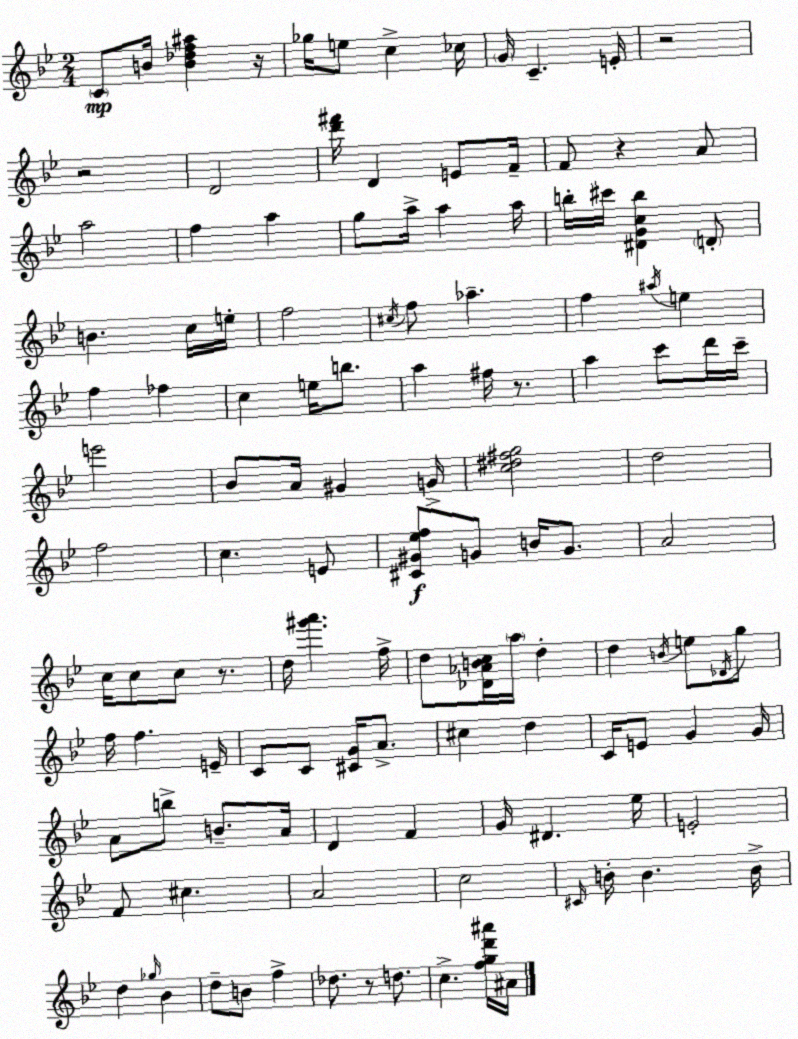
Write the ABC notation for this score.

X:1
T:
M:2/4
L:1/8
K:Bb
!mp!C =B/2 [=B_df^a]2 z/2 | _g/2 =e !accent!c2 _c/2 | G/2 !tenuto!C3 .=E/2 | z4 |
z4 | D4 | [d'^f']/2 D2 =E !tenuto!=F/2 | F z2 A |
a4 | f2 a2 | g !accent!a/2 a2 a/2 | .=b/2 ^c'/2 [^DG=c=b]2 .=D |
=B3 c/2 .=e/2 | f4 | {/^c/2} f !tenuto!_a3 | f2 {/^a/2} =e2 |
f2 _f2 | c2 =e/2 =b3/2 | a2 ^f/2 z3/2 | a2 c' d'/2 !tenuto!c'/2 |
=e'4 | B A/2 ^G2 !accent!=G/2 | [c^d^fg]4 | d4 |
f4 | c3 =E | !f![^C^Gef] =G =B/2 =G3/2 | A4 |
c/2 c c z3/2 | d/2 [^g'a']3 !accent!f/2 | d [_D_A=Bc]/2 =a/2 .=d2 | d2 {/=B/2} =e {/_D/2} g |
f/2 f3 !tenuto!=E/2 | C C [^CG]/2 !accent!A3/2 | ^c2 d2 | C/2 =E G2 G/2 |
A !accent!=b !tenuto!=B3/2 A/2 | D2 F2 | G/2 ^D3 e/2 | .=E4 |
F ^c3 | A4 | c4 | {^C/2} .=B/2 =B3 !accent!=B/2 |
d2 {_g/2} B2 | !tenuto!d =B !accent!f2 | _d3/2 z =d3/2 | !accent!c3 [fgd'^a']/2 ^A/2 |]